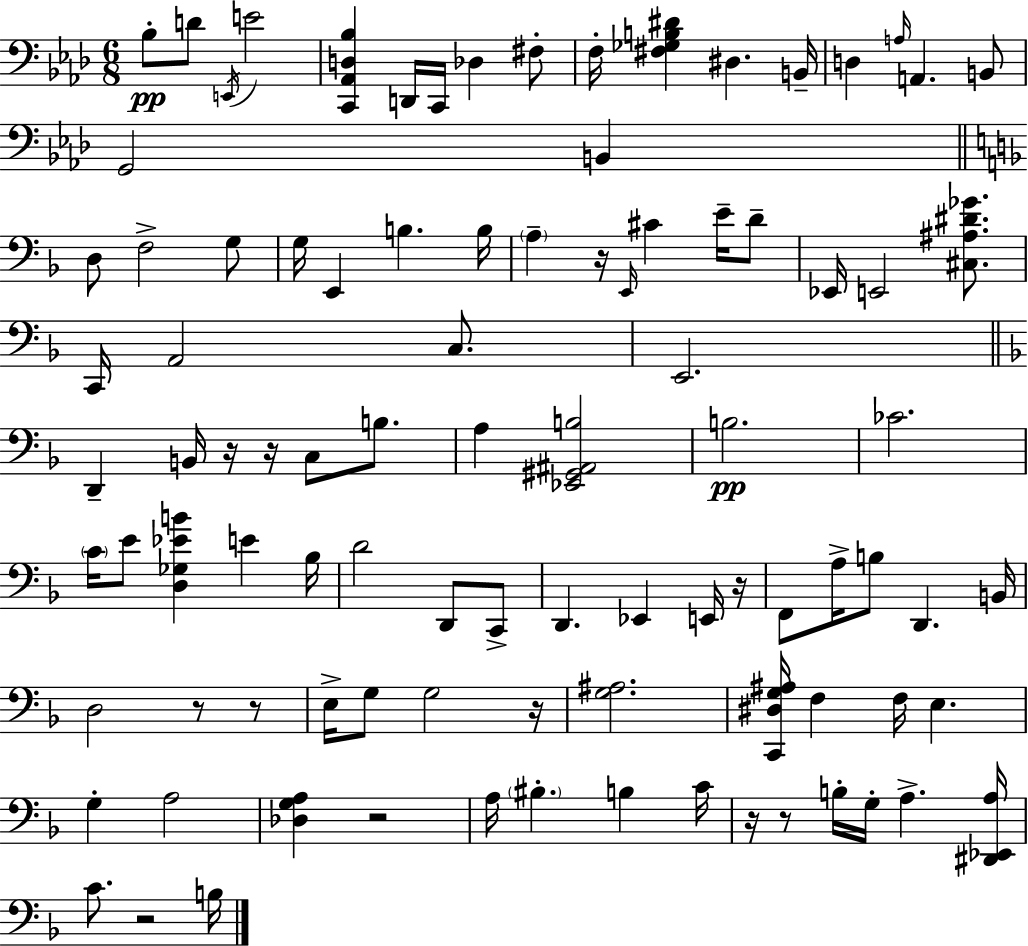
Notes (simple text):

Bb3/e D4/e {E2/s} E4/h [C2,Ab2,D3,Bb3]/q D2/s C2/s Db3/q F#3/e F3/s [F#3,Gb3,B3,D#4]/q D#3/q. B2/s D3/q {A3/s} A2/q. B2/e G2/h B2/q D3/e F3/h G3/e G3/s E2/q B3/q. B3/s A3/q R/s {E2/s} C#4/q E4/s D4/e Eb2/s E2/h [C#3,A#3,D#4,Gb4]/e. C2/s A2/h C3/e. E2/h. D2/q B2/s R/s R/s C3/e B3/e. A3/q [Eb2,G#2,A#2,B3]/h B3/h. Cb4/h. C4/s E4/e [D3,Gb3,Eb4,B4]/q E4/q Bb3/s D4/h D2/e C2/e D2/q. Eb2/q E2/s R/s F2/e A3/s B3/e D2/q. B2/s D3/h R/e R/e E3/s G3/e G3/h R/s [G3,A#3]/h. [C2,D#3,G3,A#3]/s F3/q F3/s E3/q. G3/q A3/h [Db3,G3,A3]/q R/h A3/s B#3/q. B3/q C4/s R/s R/e B3/s G3/s A3/q. [D#2,Eb2,A3]/s C4/e. R/h B3/s